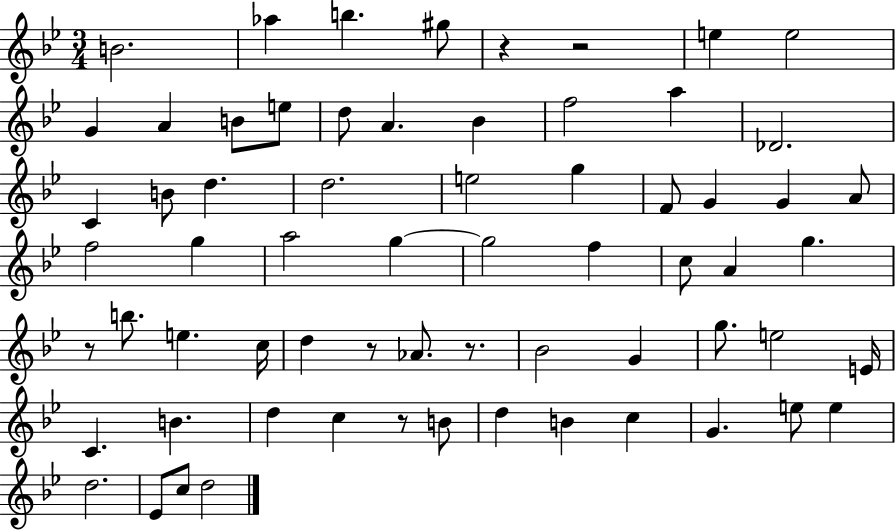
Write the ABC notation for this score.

X:1
T:
M:3/4
L:1/8
K:Bb
=B6 | _a2 =b3 ^g | z2 z4 | =e2 =e4 |
G2 A2 =B =e | d A3 B2 | f4 a2 | _D6 |
C2 =B d3 | d6 | =e4 g2 | F G2 G2 A |
f4 g2 | a4 g2- | g4 f2 | c A2 g3 |
z =b3/2 =e3 c/2 | d2 z _A3/2 z3/2 | B4 G2 | g3/2 =e4 =E/2 |
C3 =B3 | d2 c2 z =B | d2 =B2 c2 | G3 =e =e2 |
d6 | E c d4 |]